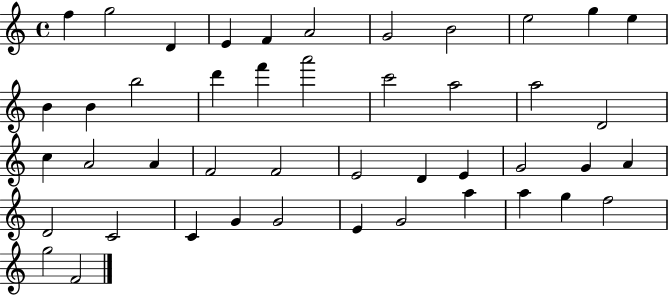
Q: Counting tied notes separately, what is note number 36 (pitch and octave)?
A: G4